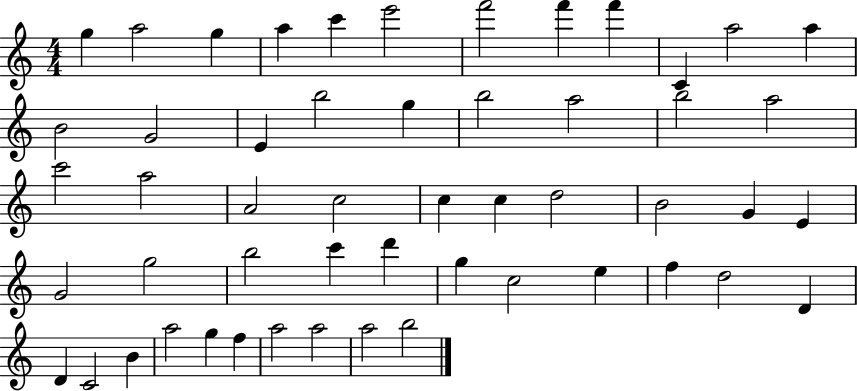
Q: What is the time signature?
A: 4/4